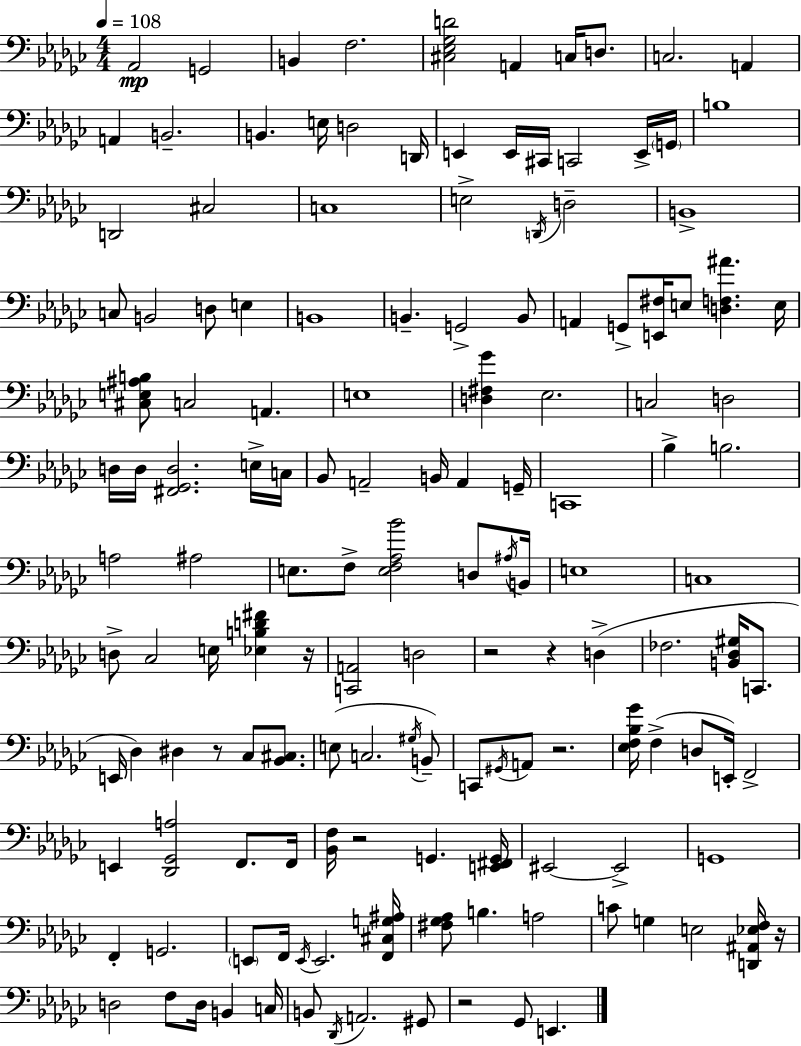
{
  \clef bass
  \numericTimeSignature
  \time 4/4
  \key ees \minor
  \tempo 4 = 108
  aes,2\mp g,2 | b,4 f2. | <cis ees ges d'>2 a,4 c16 d8. | c2. a,4 | \break a,4 b,2.-- | b,4. e16 d2 d,16 | e,4 e,16 cis,16 c,2 e,16-> \parenthesize g,16 | b1 | \break d,2 cis2 | c1 | e2-> \acciaccatura { d,16 } d2-- | b,1-> | \break c8 b,2 d8 e4 | b,1 | b,4.-- g,2-> b,8 | a,4 g,8-> <e, fis>16 e8 <d f ais'>4. e16 | \break <cis e ais b>8 c2 a,4. | e1 | <d fis ges'>4 ees2. | c2 d2 | \break d16 d16 <fis, ges, d>2. e16-> c16 | bes,8 a,2-- b,16 a,4 g,16-- | c,1 | bes4-> b2. | \break a2 ais2 | e8. f8-> <e f aes bes'>2 d8 \acciaccatura { ais16 } b,16 | e1 | c1 | \break d8-> ces2 e16 <ees b d' fis'>4 r16 | <c, a,>2 d2 | r2 r4 d4->( | fes2. <b, des gis>16 c,8. | \break e,16 des4) dis4 r8 ces8 <bes, cis>8. | e8( c2. \acciaccatura { gis16 } b,8--) | c,8 \acciaccatura { gis,16 } a,8 r2. | <ees f bes ges'>16 f4->( d8 e,16-.) f,2-> | \break e,4 <des, ges, a>2 f,8. f,16 | <bes, f>16 r2 g,4. <e, fis, g,>16 | eis,2~ eis,2-> | g,1 | \break f,4-. g,2. | \parenthesize e,8 f,16 \acciaccatura { e,16 } e,2. <f, cis g ais>16 | <fis ges aes>8 b4. a2 | c'8 g4 e2 <d, ais, ees f>16 r16 | \break d2 f8 d16 b,4 c16 | b,8 \acciaccatura { des,16 } a,2. gis,8 | r2 ges,8 e,4. | \bar "|."
}